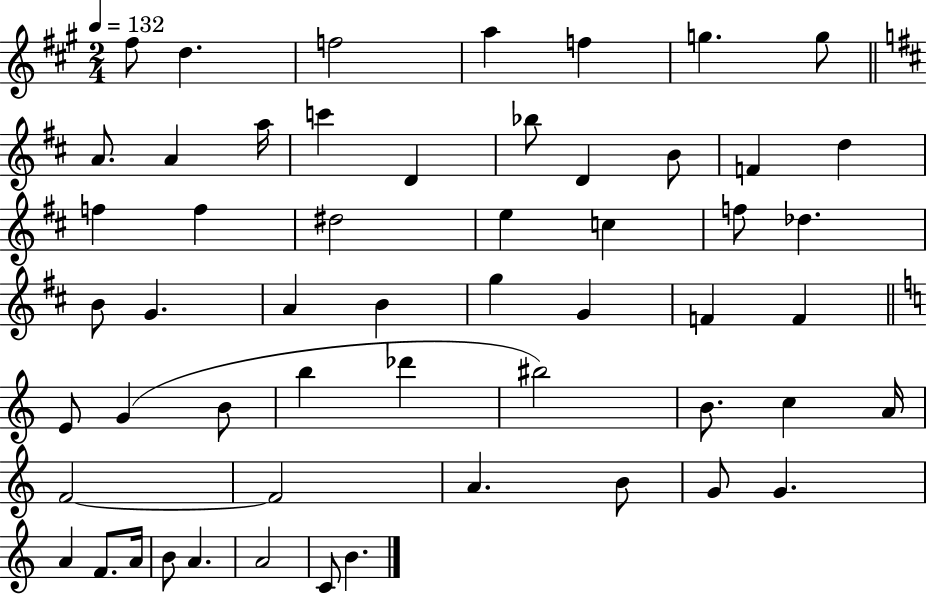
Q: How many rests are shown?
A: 0